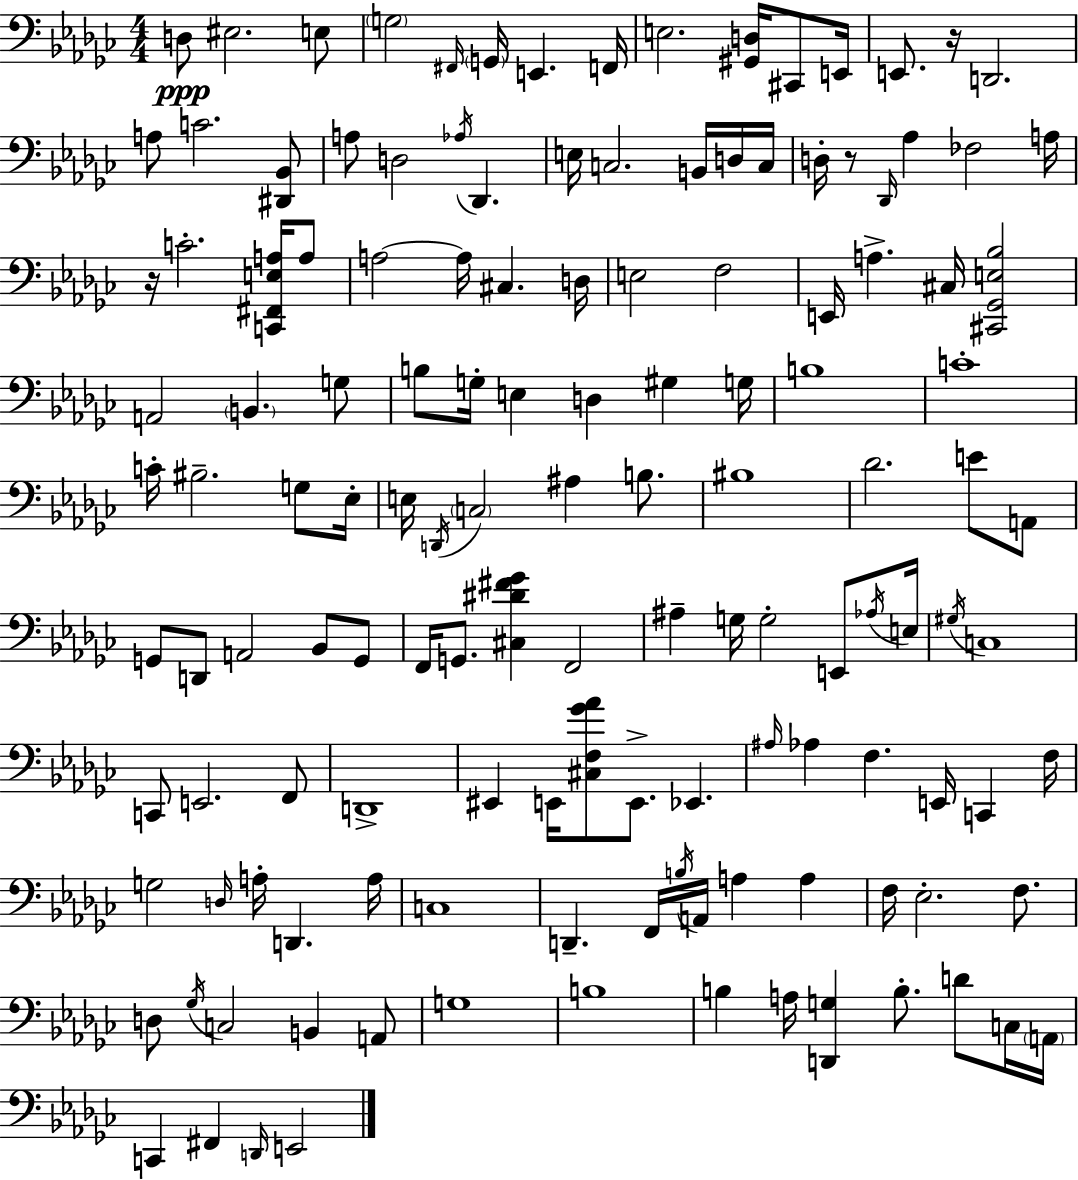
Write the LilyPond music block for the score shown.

{
  \clef bass
  \numericTimeSignature
  \time 4/4
  \key ees \minor
  d8\ppp eis2. e8 | \parenthesize g2 \grace { fis,16 } \parenthesize g,16 e,4. f,16 | e2. <gis, d>16 cis,8 e,16 | e,8. r16 d,2. | \break a8 c'2. <dis, bes,>8 | a8 d2 \acciaccatura { aes16 } des,4. | e16 c2. b,16 d16 c16 | d16-. r8 \grace { des,16 } aes4 fes2 a16 | \break r16 c'2.-. <c, fis, e a>16 a8 | a2~ a16 cis4. d16 | e2 f2 | e,16 a4.-> cis16 <cis, ges, e bes>2 | \break a,2 \parenthesize b,4. g8 | b8 g16-. e4 d4 gis4 g16 | b1 | c'1-. | \break c'16-. bis2.-- g8 ees16-. | e16 \acciaccatura { d,16 } \parenthesize c2 ais4 b8. | bis1 | des'2. e'8 a,8 | \break g,8 d,8 a,2 bes,8 g,8 | f,16 g,8. <cis dis' fis' ges'>4 f,2 | ais4-- g16 g2-. e,8 \acciaccatura { aes16 } e16 | \acciaccatura { gis16 } c1 | \break c,8 e,2. f,8 | d,1-> | eis,4 e,16 <cis f ges' aes'>8 e,8.-> ees,4. | \grace { ais16 } aes4 f4. e,16 c,4 f16 | \break g2 \grace { d16 } a16-. d,4. a16 | c1 | d,4.-- f,16 \acciaccatura { b16 } a,16 a4 a4 | f16 ees2.-. f8. | \break d8 \acciaccatura { ges16 } c2 b,4 a,8 | g1 | b1 | b4 a16 <d, g>4 b8.-. d'8 c16 \parenthesize a,16 | \break c,4 fis,4 \grace { d,16 } e,2 | \bar "|."
}